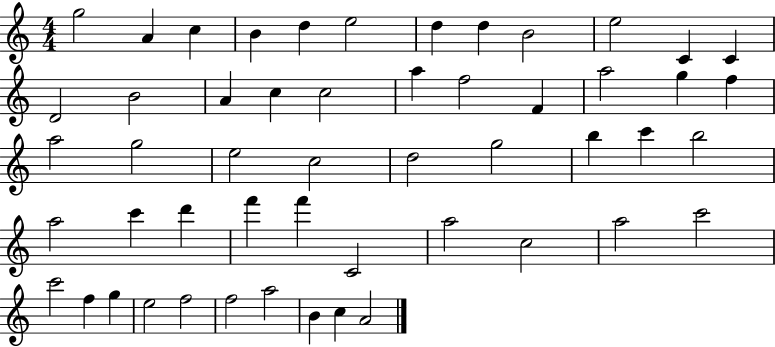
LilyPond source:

{
  \clef treble
  \numericTimeSignature
  \time 4/4
  \key c \major
  g''2 a'4 c''4 | b'4 d''4 e''2 | d''4 d''4 b'2 | e''2 c'4 c'4 | \break d'2 b'2 | a'4 c''4 c''2 | a''4 f''2 f'4 | a''2 g''4 f''4 | \break a''2 g''2 | e''2 c''2 | d''2 g''2 | b''4 c'''4 b''2 | \break a''2 c'''4 d'''4 | f'''4 f'''4 c'2 | a''2 c''2 | a''2 c'''2 | \break c'''2 f''4 g''4 | e''2 f''2 | f''2 a''2 | b'4 c''4 a'2 | \break \bar "|."
}